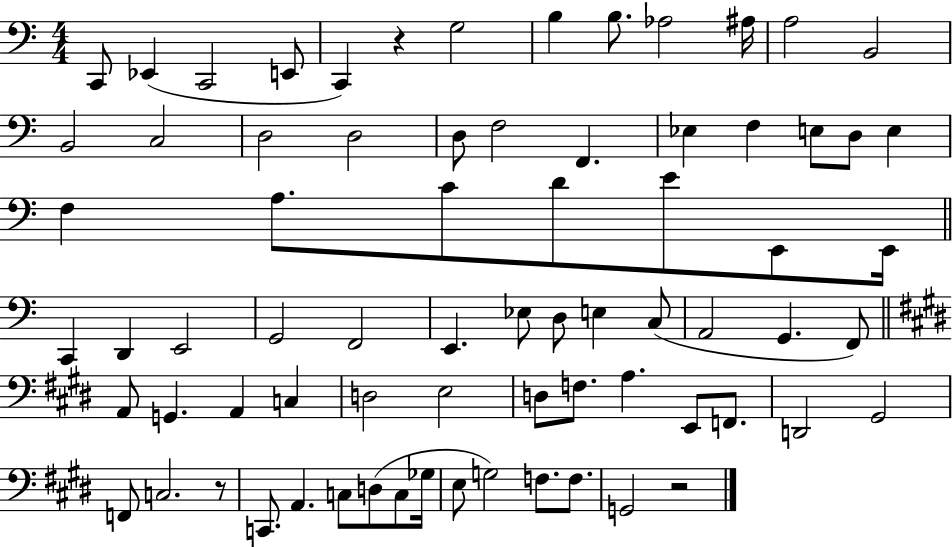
{
  \clef bass
  \numericTimeSignature
  \time 4/4
  \key c \major
  c,8 ees,4( c,2 e,8 | c,4) r4 g2 | b4 b8. aes2 ais16 | a2 b,2 | \break b,2 c2 | d2 d2 | d8 f2 f,4. | ees4 f4 e8 d8 e4 | \break f4 a8. c'8 d'8 e'8 e,8 e,16 | \bar "||" \break \key c \major c,4 d,4 e,2 | g,2 f,2 | e,4. ees8 d8 e4 c8( | a,2 g,4. f,8) | \break \bar "||" \break \key e \major a,8 g,4. a,4 c4 | d2 e2 | d8 f8. a4. e,8 f,8. | d,2 gis,2 | \break f,8 c2. r8 | c,8. a,4. c8 d8( c8 ges16 | e8 g2) f8. f8. | g,2 r2 | \break \bar "|."
}